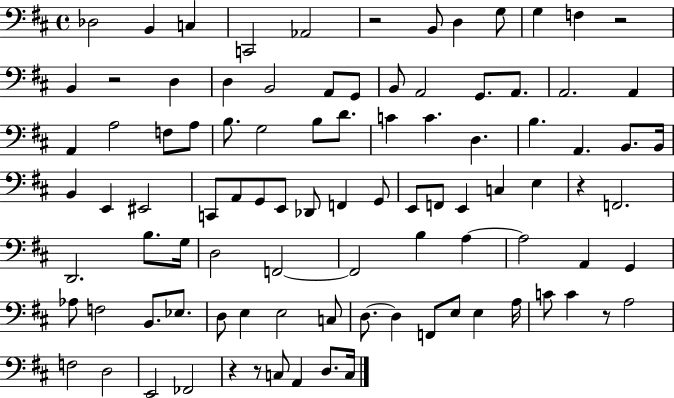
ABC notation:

X:1
T:
M:C
L:1/8
K:D clef=bass
_D,4 B,,2 =C,2 | =C,,4 _A,,4 | z4 B,, D,2 G, | G,2 =F,2 z4 |
B,,2 z4 D,2 | D,2 B,,4 A,, G,, | B,, A,,4 G,,3/2 A,,3/2 | A,,6 A,,2 |
A,,2 A,4 =F, A, | B,3/2 G,4 B, D3/2 | =C2 =C3 D,3 | B,3 A,,3 B,,3/2 B,,/2 |
B,,2 E,,2 ^E,,4 | =C,, A,, G,, E,, _D,, =F,,2 G,, | E,, =F,, E,,2 =C,2 E,2 | z2 =F,,6 |
D,,6 B,3/2 G,/2 | D,4 =F,,4- | =F,,4 B,2 A,2- | A,4 A,,2 G,,2 |
_A, =F,4 B,,3/2 _E,3/2 | D, E,2 E,4 =C, | D,3/2- D,2 =F,, E, E,2 A,/2 | =C =C2 z A,4 |
=F,4 D,4 | E,,4 _F,,4 | z2 z =C, A,,2 D,3/2 =C,/2 |]